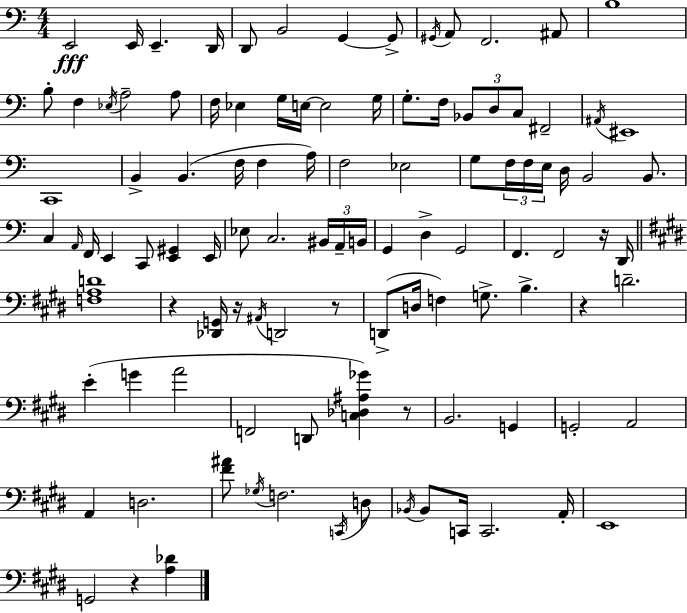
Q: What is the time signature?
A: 4/4